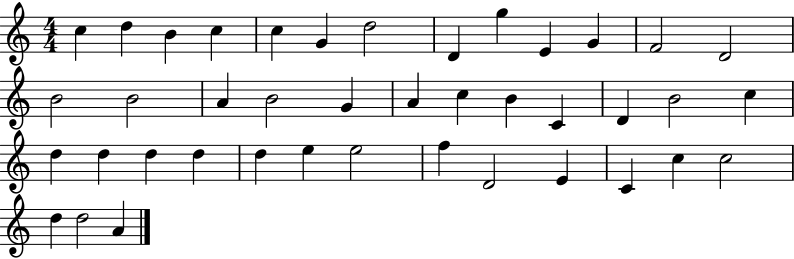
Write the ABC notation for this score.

X:1
T:
M:4/4
L:1/8
K:C
c2 d2 B2 c2 | c2 G2 d4 | D2 g2 E2 G2 | F4 D4 |
B4 B4 | A2 B4 G2 | A2 c2 B2 C2 | D2 B4 c2 |
d2 d2 d2 d2 | d2 e2 e4 | f2 D4 E2 | C2 c2 c4 |
d2 d4 A2 |]